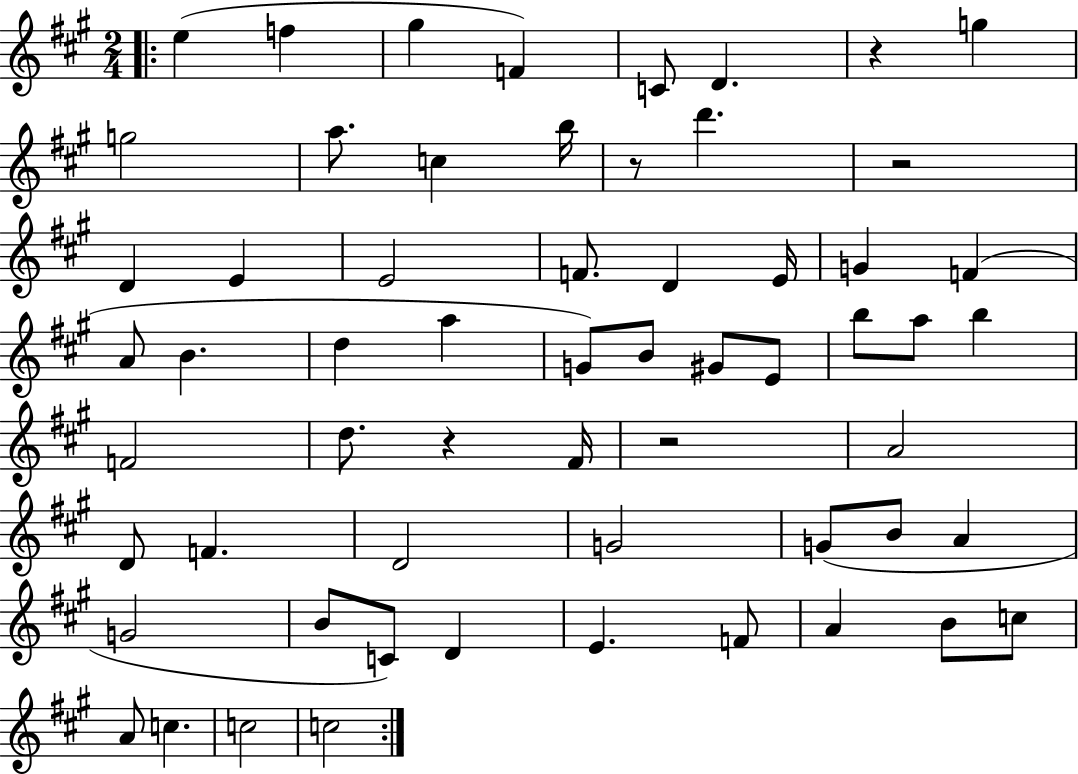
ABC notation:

X:1
T:
M:2/4
L:1/8
K:A
|: (e2 =f2 | g2 =F2) | =C D3 | z2 =g2 |
=g4 | a3/2 =c2 b/2 | z d'3 | z4 |
D2 E2 | E4 | =F3/2 D2 E/2 | =G2 (=F2 |
A B3 | d2 a2 | =G) B ^G E | b a b2 |
=F4 | d3/2 z2 F/2 | z4 | A4 |
D =F3 | D4 | =G4 | (=G B A2 |
=G4 | B =C) D2 | E3 =F | A2 B =c |
A =c3 | =c4 | =c4 :|